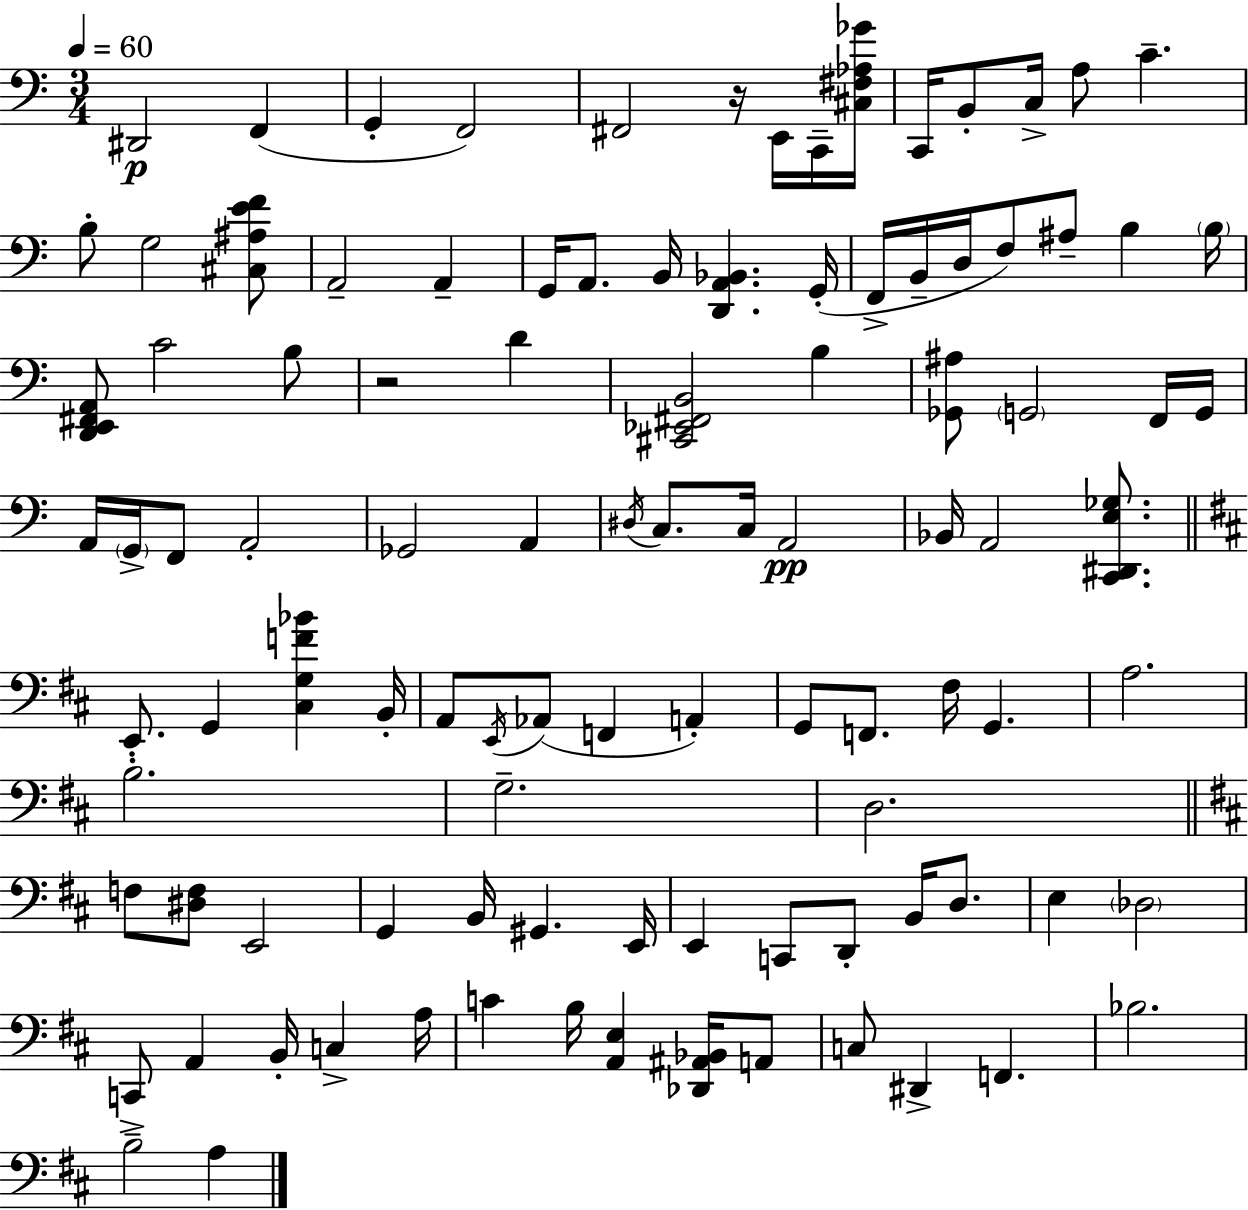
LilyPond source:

{
  \clef bass
  \numericTimeSignature
  \time 3/4
  \key c \major
  \tempo 4 = 60
  dis,2\p f,4( | g,4-. f,2) | fis,2 r16 e,16 c,16-- <cis fis aes ges'>16 | c,16 b,8-. c16-> a8 c'4.-- | \break b8-. g2 <cis ais e' f'>8 | a,2-- a,4-- | g,16 a,8. b,16 <d, a, bes,>4. g,16-.( | f,16-> b,16-- d16 f8) ais8-- b4 \parenthesize b16 | \break <d, e, fis, a,>8 c'2 b8 | r2 d'4 | <cis, ees, fis, b,>2 b4 | <ges, ais>8 \parenthesize g,2 f,16 g,16 | \break a,16 \parenthesize g,16-> f,8 a,2-. | ges,2 a,4 | \acciaccatura { dis16 } c8. c16 a,2\pp | bes,16 a,2 <c, dis, e ges>8. | \break \bar "||" \break \key d \major e,8.-. g,4 <cis g f' bes'>4 b,16-. | a,8 \acciaccatura { e,16 } aes,8( f,4 a,4-.) | g,8 f,8. fis16 g,4. | a2. | \break b2.-. | g2.-- | d2. | \bar "||" \break \key b \minor f8 <dis f>8 e,2 | g,4 b,16 gis,4. e,16 | e,4 c,8 d,8-. b,16 d8. | e4 \parenthesize des2 | \break c,8-> a,4 b,16-. c4-> a16 | c'4 b16 <a, e>4 <des, ais, bes,>16 a,8 | c8 dis,4-> f,4. | bes2. | \break b2-- a4 | \bar "|."
}